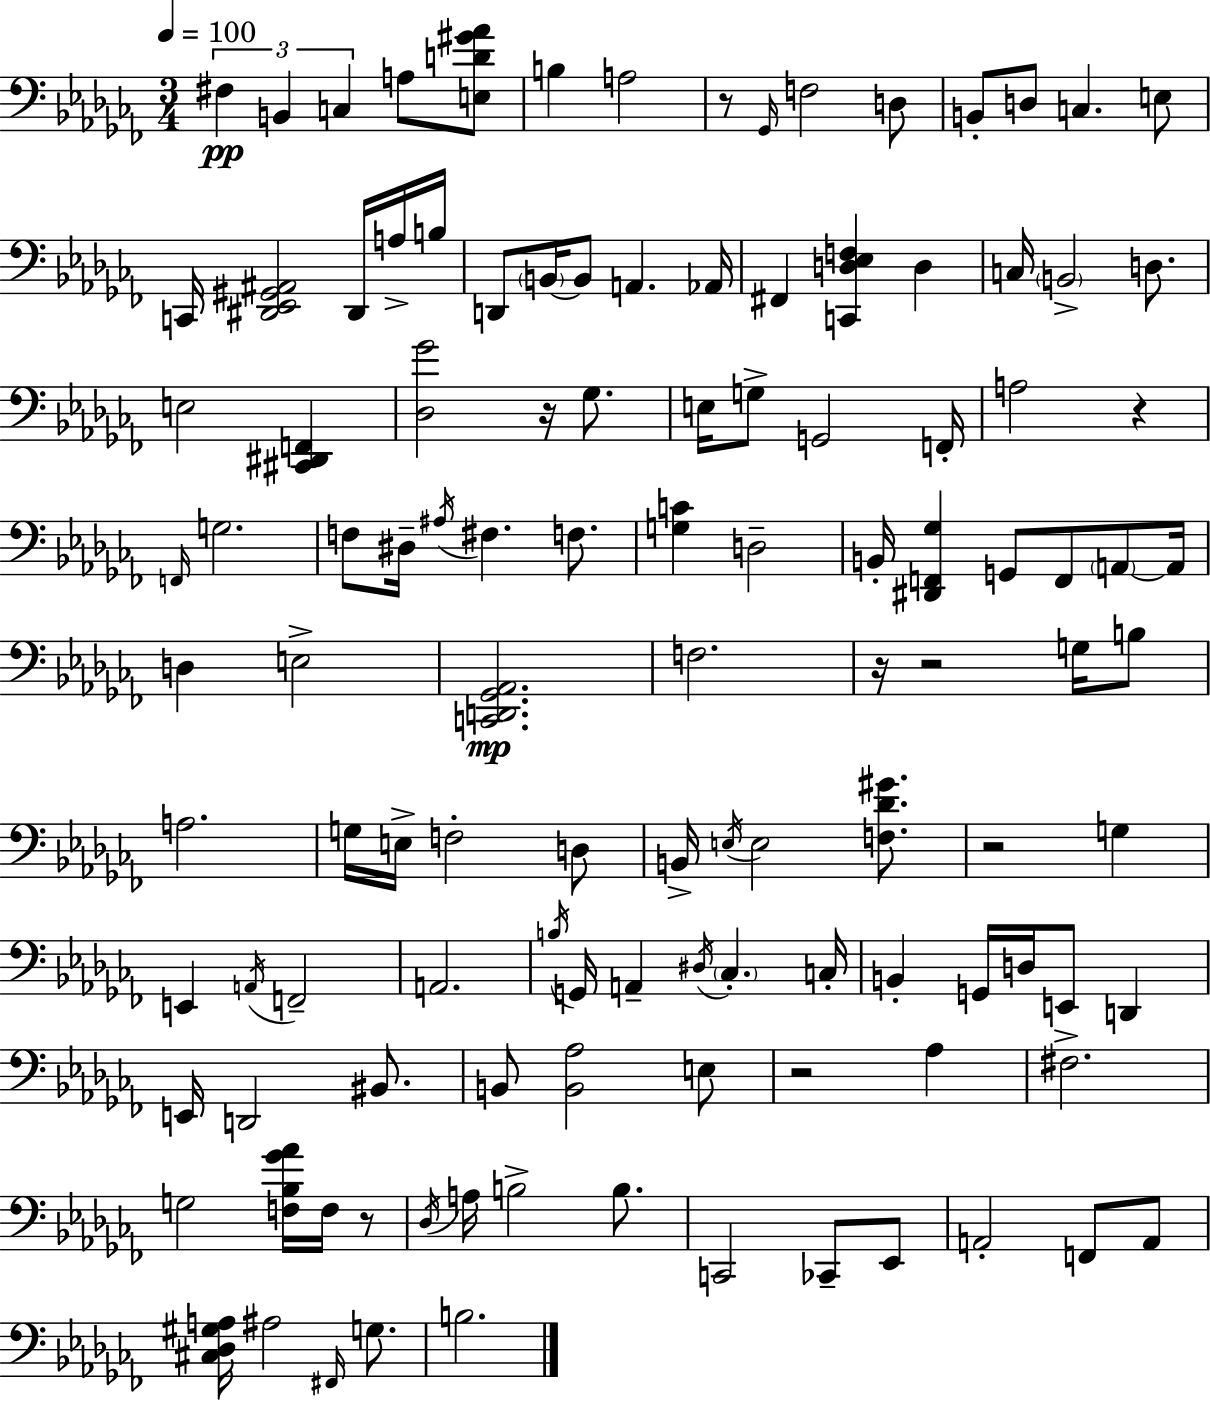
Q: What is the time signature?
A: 3/4